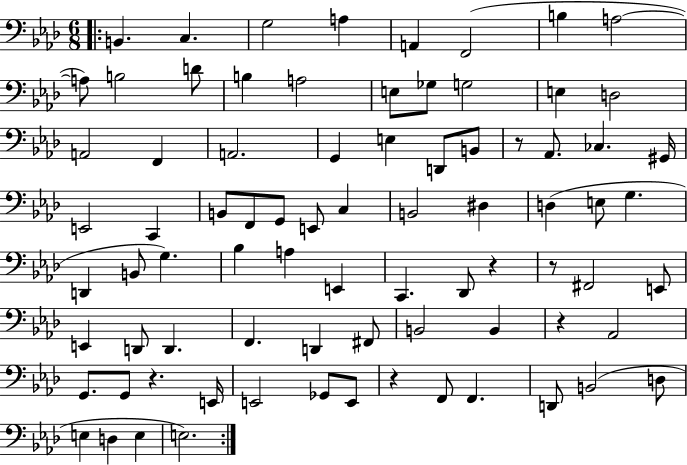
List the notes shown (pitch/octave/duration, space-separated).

B2/q. C3/q. G3/h A3/q A2/q F2/h B3/q A3/h A3/e B3/h D4/e B3/q A3/h E3/e Gb3/e G3/h E3/q D3/h A2/h F2/q A2/h. G2/q E3/q D2/e B2/e R/e Ab2/e. Cb3/q. G#2/s E2/h C2/q B2/e F2/e G2/e E2/e C3/q B2/h D#3/q D3/q E3/e G3/q. D2/q B2/e G3/q. Bb3/q A3/q E2/q C2/q. Db2/e R/q R/e F#2/h E2/e E2/q D2/e D2/q. F2/q. D2/q F#2/e B2/h B2/q R/q Ab2/h G2/e. G2/e R/q. E2/s E2/h Gb2/e E2/e R/q F2/e F2/q. D2/e B2/h D3/e E3/q D3/q E3/q E3/h.